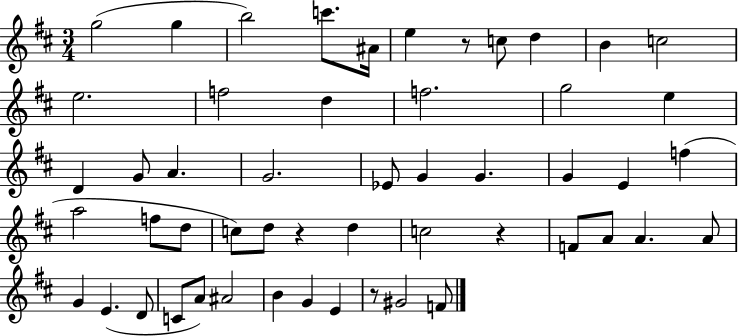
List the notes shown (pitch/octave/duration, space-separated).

G5/h G5/q B5/h C6/e. A#4/s E5/q R/e C5/e D5/q B4/q C5/h E5/h. F5/h D5/q F5/h. G5/h E5/q D4/q G4/e A4/q. G4/h. Eb4/e G4/q G4/q. G4/q E4/q F5/q A5/h F5/e D5/e C5/e D5/e R/q D5/q C5/h R/q F4/e A4/e A4/q. A4/e G4/q E4/q. D4/e C4/e A4/e A#4/h B4/q G4/q E4/q R/e G#4/h F4/e